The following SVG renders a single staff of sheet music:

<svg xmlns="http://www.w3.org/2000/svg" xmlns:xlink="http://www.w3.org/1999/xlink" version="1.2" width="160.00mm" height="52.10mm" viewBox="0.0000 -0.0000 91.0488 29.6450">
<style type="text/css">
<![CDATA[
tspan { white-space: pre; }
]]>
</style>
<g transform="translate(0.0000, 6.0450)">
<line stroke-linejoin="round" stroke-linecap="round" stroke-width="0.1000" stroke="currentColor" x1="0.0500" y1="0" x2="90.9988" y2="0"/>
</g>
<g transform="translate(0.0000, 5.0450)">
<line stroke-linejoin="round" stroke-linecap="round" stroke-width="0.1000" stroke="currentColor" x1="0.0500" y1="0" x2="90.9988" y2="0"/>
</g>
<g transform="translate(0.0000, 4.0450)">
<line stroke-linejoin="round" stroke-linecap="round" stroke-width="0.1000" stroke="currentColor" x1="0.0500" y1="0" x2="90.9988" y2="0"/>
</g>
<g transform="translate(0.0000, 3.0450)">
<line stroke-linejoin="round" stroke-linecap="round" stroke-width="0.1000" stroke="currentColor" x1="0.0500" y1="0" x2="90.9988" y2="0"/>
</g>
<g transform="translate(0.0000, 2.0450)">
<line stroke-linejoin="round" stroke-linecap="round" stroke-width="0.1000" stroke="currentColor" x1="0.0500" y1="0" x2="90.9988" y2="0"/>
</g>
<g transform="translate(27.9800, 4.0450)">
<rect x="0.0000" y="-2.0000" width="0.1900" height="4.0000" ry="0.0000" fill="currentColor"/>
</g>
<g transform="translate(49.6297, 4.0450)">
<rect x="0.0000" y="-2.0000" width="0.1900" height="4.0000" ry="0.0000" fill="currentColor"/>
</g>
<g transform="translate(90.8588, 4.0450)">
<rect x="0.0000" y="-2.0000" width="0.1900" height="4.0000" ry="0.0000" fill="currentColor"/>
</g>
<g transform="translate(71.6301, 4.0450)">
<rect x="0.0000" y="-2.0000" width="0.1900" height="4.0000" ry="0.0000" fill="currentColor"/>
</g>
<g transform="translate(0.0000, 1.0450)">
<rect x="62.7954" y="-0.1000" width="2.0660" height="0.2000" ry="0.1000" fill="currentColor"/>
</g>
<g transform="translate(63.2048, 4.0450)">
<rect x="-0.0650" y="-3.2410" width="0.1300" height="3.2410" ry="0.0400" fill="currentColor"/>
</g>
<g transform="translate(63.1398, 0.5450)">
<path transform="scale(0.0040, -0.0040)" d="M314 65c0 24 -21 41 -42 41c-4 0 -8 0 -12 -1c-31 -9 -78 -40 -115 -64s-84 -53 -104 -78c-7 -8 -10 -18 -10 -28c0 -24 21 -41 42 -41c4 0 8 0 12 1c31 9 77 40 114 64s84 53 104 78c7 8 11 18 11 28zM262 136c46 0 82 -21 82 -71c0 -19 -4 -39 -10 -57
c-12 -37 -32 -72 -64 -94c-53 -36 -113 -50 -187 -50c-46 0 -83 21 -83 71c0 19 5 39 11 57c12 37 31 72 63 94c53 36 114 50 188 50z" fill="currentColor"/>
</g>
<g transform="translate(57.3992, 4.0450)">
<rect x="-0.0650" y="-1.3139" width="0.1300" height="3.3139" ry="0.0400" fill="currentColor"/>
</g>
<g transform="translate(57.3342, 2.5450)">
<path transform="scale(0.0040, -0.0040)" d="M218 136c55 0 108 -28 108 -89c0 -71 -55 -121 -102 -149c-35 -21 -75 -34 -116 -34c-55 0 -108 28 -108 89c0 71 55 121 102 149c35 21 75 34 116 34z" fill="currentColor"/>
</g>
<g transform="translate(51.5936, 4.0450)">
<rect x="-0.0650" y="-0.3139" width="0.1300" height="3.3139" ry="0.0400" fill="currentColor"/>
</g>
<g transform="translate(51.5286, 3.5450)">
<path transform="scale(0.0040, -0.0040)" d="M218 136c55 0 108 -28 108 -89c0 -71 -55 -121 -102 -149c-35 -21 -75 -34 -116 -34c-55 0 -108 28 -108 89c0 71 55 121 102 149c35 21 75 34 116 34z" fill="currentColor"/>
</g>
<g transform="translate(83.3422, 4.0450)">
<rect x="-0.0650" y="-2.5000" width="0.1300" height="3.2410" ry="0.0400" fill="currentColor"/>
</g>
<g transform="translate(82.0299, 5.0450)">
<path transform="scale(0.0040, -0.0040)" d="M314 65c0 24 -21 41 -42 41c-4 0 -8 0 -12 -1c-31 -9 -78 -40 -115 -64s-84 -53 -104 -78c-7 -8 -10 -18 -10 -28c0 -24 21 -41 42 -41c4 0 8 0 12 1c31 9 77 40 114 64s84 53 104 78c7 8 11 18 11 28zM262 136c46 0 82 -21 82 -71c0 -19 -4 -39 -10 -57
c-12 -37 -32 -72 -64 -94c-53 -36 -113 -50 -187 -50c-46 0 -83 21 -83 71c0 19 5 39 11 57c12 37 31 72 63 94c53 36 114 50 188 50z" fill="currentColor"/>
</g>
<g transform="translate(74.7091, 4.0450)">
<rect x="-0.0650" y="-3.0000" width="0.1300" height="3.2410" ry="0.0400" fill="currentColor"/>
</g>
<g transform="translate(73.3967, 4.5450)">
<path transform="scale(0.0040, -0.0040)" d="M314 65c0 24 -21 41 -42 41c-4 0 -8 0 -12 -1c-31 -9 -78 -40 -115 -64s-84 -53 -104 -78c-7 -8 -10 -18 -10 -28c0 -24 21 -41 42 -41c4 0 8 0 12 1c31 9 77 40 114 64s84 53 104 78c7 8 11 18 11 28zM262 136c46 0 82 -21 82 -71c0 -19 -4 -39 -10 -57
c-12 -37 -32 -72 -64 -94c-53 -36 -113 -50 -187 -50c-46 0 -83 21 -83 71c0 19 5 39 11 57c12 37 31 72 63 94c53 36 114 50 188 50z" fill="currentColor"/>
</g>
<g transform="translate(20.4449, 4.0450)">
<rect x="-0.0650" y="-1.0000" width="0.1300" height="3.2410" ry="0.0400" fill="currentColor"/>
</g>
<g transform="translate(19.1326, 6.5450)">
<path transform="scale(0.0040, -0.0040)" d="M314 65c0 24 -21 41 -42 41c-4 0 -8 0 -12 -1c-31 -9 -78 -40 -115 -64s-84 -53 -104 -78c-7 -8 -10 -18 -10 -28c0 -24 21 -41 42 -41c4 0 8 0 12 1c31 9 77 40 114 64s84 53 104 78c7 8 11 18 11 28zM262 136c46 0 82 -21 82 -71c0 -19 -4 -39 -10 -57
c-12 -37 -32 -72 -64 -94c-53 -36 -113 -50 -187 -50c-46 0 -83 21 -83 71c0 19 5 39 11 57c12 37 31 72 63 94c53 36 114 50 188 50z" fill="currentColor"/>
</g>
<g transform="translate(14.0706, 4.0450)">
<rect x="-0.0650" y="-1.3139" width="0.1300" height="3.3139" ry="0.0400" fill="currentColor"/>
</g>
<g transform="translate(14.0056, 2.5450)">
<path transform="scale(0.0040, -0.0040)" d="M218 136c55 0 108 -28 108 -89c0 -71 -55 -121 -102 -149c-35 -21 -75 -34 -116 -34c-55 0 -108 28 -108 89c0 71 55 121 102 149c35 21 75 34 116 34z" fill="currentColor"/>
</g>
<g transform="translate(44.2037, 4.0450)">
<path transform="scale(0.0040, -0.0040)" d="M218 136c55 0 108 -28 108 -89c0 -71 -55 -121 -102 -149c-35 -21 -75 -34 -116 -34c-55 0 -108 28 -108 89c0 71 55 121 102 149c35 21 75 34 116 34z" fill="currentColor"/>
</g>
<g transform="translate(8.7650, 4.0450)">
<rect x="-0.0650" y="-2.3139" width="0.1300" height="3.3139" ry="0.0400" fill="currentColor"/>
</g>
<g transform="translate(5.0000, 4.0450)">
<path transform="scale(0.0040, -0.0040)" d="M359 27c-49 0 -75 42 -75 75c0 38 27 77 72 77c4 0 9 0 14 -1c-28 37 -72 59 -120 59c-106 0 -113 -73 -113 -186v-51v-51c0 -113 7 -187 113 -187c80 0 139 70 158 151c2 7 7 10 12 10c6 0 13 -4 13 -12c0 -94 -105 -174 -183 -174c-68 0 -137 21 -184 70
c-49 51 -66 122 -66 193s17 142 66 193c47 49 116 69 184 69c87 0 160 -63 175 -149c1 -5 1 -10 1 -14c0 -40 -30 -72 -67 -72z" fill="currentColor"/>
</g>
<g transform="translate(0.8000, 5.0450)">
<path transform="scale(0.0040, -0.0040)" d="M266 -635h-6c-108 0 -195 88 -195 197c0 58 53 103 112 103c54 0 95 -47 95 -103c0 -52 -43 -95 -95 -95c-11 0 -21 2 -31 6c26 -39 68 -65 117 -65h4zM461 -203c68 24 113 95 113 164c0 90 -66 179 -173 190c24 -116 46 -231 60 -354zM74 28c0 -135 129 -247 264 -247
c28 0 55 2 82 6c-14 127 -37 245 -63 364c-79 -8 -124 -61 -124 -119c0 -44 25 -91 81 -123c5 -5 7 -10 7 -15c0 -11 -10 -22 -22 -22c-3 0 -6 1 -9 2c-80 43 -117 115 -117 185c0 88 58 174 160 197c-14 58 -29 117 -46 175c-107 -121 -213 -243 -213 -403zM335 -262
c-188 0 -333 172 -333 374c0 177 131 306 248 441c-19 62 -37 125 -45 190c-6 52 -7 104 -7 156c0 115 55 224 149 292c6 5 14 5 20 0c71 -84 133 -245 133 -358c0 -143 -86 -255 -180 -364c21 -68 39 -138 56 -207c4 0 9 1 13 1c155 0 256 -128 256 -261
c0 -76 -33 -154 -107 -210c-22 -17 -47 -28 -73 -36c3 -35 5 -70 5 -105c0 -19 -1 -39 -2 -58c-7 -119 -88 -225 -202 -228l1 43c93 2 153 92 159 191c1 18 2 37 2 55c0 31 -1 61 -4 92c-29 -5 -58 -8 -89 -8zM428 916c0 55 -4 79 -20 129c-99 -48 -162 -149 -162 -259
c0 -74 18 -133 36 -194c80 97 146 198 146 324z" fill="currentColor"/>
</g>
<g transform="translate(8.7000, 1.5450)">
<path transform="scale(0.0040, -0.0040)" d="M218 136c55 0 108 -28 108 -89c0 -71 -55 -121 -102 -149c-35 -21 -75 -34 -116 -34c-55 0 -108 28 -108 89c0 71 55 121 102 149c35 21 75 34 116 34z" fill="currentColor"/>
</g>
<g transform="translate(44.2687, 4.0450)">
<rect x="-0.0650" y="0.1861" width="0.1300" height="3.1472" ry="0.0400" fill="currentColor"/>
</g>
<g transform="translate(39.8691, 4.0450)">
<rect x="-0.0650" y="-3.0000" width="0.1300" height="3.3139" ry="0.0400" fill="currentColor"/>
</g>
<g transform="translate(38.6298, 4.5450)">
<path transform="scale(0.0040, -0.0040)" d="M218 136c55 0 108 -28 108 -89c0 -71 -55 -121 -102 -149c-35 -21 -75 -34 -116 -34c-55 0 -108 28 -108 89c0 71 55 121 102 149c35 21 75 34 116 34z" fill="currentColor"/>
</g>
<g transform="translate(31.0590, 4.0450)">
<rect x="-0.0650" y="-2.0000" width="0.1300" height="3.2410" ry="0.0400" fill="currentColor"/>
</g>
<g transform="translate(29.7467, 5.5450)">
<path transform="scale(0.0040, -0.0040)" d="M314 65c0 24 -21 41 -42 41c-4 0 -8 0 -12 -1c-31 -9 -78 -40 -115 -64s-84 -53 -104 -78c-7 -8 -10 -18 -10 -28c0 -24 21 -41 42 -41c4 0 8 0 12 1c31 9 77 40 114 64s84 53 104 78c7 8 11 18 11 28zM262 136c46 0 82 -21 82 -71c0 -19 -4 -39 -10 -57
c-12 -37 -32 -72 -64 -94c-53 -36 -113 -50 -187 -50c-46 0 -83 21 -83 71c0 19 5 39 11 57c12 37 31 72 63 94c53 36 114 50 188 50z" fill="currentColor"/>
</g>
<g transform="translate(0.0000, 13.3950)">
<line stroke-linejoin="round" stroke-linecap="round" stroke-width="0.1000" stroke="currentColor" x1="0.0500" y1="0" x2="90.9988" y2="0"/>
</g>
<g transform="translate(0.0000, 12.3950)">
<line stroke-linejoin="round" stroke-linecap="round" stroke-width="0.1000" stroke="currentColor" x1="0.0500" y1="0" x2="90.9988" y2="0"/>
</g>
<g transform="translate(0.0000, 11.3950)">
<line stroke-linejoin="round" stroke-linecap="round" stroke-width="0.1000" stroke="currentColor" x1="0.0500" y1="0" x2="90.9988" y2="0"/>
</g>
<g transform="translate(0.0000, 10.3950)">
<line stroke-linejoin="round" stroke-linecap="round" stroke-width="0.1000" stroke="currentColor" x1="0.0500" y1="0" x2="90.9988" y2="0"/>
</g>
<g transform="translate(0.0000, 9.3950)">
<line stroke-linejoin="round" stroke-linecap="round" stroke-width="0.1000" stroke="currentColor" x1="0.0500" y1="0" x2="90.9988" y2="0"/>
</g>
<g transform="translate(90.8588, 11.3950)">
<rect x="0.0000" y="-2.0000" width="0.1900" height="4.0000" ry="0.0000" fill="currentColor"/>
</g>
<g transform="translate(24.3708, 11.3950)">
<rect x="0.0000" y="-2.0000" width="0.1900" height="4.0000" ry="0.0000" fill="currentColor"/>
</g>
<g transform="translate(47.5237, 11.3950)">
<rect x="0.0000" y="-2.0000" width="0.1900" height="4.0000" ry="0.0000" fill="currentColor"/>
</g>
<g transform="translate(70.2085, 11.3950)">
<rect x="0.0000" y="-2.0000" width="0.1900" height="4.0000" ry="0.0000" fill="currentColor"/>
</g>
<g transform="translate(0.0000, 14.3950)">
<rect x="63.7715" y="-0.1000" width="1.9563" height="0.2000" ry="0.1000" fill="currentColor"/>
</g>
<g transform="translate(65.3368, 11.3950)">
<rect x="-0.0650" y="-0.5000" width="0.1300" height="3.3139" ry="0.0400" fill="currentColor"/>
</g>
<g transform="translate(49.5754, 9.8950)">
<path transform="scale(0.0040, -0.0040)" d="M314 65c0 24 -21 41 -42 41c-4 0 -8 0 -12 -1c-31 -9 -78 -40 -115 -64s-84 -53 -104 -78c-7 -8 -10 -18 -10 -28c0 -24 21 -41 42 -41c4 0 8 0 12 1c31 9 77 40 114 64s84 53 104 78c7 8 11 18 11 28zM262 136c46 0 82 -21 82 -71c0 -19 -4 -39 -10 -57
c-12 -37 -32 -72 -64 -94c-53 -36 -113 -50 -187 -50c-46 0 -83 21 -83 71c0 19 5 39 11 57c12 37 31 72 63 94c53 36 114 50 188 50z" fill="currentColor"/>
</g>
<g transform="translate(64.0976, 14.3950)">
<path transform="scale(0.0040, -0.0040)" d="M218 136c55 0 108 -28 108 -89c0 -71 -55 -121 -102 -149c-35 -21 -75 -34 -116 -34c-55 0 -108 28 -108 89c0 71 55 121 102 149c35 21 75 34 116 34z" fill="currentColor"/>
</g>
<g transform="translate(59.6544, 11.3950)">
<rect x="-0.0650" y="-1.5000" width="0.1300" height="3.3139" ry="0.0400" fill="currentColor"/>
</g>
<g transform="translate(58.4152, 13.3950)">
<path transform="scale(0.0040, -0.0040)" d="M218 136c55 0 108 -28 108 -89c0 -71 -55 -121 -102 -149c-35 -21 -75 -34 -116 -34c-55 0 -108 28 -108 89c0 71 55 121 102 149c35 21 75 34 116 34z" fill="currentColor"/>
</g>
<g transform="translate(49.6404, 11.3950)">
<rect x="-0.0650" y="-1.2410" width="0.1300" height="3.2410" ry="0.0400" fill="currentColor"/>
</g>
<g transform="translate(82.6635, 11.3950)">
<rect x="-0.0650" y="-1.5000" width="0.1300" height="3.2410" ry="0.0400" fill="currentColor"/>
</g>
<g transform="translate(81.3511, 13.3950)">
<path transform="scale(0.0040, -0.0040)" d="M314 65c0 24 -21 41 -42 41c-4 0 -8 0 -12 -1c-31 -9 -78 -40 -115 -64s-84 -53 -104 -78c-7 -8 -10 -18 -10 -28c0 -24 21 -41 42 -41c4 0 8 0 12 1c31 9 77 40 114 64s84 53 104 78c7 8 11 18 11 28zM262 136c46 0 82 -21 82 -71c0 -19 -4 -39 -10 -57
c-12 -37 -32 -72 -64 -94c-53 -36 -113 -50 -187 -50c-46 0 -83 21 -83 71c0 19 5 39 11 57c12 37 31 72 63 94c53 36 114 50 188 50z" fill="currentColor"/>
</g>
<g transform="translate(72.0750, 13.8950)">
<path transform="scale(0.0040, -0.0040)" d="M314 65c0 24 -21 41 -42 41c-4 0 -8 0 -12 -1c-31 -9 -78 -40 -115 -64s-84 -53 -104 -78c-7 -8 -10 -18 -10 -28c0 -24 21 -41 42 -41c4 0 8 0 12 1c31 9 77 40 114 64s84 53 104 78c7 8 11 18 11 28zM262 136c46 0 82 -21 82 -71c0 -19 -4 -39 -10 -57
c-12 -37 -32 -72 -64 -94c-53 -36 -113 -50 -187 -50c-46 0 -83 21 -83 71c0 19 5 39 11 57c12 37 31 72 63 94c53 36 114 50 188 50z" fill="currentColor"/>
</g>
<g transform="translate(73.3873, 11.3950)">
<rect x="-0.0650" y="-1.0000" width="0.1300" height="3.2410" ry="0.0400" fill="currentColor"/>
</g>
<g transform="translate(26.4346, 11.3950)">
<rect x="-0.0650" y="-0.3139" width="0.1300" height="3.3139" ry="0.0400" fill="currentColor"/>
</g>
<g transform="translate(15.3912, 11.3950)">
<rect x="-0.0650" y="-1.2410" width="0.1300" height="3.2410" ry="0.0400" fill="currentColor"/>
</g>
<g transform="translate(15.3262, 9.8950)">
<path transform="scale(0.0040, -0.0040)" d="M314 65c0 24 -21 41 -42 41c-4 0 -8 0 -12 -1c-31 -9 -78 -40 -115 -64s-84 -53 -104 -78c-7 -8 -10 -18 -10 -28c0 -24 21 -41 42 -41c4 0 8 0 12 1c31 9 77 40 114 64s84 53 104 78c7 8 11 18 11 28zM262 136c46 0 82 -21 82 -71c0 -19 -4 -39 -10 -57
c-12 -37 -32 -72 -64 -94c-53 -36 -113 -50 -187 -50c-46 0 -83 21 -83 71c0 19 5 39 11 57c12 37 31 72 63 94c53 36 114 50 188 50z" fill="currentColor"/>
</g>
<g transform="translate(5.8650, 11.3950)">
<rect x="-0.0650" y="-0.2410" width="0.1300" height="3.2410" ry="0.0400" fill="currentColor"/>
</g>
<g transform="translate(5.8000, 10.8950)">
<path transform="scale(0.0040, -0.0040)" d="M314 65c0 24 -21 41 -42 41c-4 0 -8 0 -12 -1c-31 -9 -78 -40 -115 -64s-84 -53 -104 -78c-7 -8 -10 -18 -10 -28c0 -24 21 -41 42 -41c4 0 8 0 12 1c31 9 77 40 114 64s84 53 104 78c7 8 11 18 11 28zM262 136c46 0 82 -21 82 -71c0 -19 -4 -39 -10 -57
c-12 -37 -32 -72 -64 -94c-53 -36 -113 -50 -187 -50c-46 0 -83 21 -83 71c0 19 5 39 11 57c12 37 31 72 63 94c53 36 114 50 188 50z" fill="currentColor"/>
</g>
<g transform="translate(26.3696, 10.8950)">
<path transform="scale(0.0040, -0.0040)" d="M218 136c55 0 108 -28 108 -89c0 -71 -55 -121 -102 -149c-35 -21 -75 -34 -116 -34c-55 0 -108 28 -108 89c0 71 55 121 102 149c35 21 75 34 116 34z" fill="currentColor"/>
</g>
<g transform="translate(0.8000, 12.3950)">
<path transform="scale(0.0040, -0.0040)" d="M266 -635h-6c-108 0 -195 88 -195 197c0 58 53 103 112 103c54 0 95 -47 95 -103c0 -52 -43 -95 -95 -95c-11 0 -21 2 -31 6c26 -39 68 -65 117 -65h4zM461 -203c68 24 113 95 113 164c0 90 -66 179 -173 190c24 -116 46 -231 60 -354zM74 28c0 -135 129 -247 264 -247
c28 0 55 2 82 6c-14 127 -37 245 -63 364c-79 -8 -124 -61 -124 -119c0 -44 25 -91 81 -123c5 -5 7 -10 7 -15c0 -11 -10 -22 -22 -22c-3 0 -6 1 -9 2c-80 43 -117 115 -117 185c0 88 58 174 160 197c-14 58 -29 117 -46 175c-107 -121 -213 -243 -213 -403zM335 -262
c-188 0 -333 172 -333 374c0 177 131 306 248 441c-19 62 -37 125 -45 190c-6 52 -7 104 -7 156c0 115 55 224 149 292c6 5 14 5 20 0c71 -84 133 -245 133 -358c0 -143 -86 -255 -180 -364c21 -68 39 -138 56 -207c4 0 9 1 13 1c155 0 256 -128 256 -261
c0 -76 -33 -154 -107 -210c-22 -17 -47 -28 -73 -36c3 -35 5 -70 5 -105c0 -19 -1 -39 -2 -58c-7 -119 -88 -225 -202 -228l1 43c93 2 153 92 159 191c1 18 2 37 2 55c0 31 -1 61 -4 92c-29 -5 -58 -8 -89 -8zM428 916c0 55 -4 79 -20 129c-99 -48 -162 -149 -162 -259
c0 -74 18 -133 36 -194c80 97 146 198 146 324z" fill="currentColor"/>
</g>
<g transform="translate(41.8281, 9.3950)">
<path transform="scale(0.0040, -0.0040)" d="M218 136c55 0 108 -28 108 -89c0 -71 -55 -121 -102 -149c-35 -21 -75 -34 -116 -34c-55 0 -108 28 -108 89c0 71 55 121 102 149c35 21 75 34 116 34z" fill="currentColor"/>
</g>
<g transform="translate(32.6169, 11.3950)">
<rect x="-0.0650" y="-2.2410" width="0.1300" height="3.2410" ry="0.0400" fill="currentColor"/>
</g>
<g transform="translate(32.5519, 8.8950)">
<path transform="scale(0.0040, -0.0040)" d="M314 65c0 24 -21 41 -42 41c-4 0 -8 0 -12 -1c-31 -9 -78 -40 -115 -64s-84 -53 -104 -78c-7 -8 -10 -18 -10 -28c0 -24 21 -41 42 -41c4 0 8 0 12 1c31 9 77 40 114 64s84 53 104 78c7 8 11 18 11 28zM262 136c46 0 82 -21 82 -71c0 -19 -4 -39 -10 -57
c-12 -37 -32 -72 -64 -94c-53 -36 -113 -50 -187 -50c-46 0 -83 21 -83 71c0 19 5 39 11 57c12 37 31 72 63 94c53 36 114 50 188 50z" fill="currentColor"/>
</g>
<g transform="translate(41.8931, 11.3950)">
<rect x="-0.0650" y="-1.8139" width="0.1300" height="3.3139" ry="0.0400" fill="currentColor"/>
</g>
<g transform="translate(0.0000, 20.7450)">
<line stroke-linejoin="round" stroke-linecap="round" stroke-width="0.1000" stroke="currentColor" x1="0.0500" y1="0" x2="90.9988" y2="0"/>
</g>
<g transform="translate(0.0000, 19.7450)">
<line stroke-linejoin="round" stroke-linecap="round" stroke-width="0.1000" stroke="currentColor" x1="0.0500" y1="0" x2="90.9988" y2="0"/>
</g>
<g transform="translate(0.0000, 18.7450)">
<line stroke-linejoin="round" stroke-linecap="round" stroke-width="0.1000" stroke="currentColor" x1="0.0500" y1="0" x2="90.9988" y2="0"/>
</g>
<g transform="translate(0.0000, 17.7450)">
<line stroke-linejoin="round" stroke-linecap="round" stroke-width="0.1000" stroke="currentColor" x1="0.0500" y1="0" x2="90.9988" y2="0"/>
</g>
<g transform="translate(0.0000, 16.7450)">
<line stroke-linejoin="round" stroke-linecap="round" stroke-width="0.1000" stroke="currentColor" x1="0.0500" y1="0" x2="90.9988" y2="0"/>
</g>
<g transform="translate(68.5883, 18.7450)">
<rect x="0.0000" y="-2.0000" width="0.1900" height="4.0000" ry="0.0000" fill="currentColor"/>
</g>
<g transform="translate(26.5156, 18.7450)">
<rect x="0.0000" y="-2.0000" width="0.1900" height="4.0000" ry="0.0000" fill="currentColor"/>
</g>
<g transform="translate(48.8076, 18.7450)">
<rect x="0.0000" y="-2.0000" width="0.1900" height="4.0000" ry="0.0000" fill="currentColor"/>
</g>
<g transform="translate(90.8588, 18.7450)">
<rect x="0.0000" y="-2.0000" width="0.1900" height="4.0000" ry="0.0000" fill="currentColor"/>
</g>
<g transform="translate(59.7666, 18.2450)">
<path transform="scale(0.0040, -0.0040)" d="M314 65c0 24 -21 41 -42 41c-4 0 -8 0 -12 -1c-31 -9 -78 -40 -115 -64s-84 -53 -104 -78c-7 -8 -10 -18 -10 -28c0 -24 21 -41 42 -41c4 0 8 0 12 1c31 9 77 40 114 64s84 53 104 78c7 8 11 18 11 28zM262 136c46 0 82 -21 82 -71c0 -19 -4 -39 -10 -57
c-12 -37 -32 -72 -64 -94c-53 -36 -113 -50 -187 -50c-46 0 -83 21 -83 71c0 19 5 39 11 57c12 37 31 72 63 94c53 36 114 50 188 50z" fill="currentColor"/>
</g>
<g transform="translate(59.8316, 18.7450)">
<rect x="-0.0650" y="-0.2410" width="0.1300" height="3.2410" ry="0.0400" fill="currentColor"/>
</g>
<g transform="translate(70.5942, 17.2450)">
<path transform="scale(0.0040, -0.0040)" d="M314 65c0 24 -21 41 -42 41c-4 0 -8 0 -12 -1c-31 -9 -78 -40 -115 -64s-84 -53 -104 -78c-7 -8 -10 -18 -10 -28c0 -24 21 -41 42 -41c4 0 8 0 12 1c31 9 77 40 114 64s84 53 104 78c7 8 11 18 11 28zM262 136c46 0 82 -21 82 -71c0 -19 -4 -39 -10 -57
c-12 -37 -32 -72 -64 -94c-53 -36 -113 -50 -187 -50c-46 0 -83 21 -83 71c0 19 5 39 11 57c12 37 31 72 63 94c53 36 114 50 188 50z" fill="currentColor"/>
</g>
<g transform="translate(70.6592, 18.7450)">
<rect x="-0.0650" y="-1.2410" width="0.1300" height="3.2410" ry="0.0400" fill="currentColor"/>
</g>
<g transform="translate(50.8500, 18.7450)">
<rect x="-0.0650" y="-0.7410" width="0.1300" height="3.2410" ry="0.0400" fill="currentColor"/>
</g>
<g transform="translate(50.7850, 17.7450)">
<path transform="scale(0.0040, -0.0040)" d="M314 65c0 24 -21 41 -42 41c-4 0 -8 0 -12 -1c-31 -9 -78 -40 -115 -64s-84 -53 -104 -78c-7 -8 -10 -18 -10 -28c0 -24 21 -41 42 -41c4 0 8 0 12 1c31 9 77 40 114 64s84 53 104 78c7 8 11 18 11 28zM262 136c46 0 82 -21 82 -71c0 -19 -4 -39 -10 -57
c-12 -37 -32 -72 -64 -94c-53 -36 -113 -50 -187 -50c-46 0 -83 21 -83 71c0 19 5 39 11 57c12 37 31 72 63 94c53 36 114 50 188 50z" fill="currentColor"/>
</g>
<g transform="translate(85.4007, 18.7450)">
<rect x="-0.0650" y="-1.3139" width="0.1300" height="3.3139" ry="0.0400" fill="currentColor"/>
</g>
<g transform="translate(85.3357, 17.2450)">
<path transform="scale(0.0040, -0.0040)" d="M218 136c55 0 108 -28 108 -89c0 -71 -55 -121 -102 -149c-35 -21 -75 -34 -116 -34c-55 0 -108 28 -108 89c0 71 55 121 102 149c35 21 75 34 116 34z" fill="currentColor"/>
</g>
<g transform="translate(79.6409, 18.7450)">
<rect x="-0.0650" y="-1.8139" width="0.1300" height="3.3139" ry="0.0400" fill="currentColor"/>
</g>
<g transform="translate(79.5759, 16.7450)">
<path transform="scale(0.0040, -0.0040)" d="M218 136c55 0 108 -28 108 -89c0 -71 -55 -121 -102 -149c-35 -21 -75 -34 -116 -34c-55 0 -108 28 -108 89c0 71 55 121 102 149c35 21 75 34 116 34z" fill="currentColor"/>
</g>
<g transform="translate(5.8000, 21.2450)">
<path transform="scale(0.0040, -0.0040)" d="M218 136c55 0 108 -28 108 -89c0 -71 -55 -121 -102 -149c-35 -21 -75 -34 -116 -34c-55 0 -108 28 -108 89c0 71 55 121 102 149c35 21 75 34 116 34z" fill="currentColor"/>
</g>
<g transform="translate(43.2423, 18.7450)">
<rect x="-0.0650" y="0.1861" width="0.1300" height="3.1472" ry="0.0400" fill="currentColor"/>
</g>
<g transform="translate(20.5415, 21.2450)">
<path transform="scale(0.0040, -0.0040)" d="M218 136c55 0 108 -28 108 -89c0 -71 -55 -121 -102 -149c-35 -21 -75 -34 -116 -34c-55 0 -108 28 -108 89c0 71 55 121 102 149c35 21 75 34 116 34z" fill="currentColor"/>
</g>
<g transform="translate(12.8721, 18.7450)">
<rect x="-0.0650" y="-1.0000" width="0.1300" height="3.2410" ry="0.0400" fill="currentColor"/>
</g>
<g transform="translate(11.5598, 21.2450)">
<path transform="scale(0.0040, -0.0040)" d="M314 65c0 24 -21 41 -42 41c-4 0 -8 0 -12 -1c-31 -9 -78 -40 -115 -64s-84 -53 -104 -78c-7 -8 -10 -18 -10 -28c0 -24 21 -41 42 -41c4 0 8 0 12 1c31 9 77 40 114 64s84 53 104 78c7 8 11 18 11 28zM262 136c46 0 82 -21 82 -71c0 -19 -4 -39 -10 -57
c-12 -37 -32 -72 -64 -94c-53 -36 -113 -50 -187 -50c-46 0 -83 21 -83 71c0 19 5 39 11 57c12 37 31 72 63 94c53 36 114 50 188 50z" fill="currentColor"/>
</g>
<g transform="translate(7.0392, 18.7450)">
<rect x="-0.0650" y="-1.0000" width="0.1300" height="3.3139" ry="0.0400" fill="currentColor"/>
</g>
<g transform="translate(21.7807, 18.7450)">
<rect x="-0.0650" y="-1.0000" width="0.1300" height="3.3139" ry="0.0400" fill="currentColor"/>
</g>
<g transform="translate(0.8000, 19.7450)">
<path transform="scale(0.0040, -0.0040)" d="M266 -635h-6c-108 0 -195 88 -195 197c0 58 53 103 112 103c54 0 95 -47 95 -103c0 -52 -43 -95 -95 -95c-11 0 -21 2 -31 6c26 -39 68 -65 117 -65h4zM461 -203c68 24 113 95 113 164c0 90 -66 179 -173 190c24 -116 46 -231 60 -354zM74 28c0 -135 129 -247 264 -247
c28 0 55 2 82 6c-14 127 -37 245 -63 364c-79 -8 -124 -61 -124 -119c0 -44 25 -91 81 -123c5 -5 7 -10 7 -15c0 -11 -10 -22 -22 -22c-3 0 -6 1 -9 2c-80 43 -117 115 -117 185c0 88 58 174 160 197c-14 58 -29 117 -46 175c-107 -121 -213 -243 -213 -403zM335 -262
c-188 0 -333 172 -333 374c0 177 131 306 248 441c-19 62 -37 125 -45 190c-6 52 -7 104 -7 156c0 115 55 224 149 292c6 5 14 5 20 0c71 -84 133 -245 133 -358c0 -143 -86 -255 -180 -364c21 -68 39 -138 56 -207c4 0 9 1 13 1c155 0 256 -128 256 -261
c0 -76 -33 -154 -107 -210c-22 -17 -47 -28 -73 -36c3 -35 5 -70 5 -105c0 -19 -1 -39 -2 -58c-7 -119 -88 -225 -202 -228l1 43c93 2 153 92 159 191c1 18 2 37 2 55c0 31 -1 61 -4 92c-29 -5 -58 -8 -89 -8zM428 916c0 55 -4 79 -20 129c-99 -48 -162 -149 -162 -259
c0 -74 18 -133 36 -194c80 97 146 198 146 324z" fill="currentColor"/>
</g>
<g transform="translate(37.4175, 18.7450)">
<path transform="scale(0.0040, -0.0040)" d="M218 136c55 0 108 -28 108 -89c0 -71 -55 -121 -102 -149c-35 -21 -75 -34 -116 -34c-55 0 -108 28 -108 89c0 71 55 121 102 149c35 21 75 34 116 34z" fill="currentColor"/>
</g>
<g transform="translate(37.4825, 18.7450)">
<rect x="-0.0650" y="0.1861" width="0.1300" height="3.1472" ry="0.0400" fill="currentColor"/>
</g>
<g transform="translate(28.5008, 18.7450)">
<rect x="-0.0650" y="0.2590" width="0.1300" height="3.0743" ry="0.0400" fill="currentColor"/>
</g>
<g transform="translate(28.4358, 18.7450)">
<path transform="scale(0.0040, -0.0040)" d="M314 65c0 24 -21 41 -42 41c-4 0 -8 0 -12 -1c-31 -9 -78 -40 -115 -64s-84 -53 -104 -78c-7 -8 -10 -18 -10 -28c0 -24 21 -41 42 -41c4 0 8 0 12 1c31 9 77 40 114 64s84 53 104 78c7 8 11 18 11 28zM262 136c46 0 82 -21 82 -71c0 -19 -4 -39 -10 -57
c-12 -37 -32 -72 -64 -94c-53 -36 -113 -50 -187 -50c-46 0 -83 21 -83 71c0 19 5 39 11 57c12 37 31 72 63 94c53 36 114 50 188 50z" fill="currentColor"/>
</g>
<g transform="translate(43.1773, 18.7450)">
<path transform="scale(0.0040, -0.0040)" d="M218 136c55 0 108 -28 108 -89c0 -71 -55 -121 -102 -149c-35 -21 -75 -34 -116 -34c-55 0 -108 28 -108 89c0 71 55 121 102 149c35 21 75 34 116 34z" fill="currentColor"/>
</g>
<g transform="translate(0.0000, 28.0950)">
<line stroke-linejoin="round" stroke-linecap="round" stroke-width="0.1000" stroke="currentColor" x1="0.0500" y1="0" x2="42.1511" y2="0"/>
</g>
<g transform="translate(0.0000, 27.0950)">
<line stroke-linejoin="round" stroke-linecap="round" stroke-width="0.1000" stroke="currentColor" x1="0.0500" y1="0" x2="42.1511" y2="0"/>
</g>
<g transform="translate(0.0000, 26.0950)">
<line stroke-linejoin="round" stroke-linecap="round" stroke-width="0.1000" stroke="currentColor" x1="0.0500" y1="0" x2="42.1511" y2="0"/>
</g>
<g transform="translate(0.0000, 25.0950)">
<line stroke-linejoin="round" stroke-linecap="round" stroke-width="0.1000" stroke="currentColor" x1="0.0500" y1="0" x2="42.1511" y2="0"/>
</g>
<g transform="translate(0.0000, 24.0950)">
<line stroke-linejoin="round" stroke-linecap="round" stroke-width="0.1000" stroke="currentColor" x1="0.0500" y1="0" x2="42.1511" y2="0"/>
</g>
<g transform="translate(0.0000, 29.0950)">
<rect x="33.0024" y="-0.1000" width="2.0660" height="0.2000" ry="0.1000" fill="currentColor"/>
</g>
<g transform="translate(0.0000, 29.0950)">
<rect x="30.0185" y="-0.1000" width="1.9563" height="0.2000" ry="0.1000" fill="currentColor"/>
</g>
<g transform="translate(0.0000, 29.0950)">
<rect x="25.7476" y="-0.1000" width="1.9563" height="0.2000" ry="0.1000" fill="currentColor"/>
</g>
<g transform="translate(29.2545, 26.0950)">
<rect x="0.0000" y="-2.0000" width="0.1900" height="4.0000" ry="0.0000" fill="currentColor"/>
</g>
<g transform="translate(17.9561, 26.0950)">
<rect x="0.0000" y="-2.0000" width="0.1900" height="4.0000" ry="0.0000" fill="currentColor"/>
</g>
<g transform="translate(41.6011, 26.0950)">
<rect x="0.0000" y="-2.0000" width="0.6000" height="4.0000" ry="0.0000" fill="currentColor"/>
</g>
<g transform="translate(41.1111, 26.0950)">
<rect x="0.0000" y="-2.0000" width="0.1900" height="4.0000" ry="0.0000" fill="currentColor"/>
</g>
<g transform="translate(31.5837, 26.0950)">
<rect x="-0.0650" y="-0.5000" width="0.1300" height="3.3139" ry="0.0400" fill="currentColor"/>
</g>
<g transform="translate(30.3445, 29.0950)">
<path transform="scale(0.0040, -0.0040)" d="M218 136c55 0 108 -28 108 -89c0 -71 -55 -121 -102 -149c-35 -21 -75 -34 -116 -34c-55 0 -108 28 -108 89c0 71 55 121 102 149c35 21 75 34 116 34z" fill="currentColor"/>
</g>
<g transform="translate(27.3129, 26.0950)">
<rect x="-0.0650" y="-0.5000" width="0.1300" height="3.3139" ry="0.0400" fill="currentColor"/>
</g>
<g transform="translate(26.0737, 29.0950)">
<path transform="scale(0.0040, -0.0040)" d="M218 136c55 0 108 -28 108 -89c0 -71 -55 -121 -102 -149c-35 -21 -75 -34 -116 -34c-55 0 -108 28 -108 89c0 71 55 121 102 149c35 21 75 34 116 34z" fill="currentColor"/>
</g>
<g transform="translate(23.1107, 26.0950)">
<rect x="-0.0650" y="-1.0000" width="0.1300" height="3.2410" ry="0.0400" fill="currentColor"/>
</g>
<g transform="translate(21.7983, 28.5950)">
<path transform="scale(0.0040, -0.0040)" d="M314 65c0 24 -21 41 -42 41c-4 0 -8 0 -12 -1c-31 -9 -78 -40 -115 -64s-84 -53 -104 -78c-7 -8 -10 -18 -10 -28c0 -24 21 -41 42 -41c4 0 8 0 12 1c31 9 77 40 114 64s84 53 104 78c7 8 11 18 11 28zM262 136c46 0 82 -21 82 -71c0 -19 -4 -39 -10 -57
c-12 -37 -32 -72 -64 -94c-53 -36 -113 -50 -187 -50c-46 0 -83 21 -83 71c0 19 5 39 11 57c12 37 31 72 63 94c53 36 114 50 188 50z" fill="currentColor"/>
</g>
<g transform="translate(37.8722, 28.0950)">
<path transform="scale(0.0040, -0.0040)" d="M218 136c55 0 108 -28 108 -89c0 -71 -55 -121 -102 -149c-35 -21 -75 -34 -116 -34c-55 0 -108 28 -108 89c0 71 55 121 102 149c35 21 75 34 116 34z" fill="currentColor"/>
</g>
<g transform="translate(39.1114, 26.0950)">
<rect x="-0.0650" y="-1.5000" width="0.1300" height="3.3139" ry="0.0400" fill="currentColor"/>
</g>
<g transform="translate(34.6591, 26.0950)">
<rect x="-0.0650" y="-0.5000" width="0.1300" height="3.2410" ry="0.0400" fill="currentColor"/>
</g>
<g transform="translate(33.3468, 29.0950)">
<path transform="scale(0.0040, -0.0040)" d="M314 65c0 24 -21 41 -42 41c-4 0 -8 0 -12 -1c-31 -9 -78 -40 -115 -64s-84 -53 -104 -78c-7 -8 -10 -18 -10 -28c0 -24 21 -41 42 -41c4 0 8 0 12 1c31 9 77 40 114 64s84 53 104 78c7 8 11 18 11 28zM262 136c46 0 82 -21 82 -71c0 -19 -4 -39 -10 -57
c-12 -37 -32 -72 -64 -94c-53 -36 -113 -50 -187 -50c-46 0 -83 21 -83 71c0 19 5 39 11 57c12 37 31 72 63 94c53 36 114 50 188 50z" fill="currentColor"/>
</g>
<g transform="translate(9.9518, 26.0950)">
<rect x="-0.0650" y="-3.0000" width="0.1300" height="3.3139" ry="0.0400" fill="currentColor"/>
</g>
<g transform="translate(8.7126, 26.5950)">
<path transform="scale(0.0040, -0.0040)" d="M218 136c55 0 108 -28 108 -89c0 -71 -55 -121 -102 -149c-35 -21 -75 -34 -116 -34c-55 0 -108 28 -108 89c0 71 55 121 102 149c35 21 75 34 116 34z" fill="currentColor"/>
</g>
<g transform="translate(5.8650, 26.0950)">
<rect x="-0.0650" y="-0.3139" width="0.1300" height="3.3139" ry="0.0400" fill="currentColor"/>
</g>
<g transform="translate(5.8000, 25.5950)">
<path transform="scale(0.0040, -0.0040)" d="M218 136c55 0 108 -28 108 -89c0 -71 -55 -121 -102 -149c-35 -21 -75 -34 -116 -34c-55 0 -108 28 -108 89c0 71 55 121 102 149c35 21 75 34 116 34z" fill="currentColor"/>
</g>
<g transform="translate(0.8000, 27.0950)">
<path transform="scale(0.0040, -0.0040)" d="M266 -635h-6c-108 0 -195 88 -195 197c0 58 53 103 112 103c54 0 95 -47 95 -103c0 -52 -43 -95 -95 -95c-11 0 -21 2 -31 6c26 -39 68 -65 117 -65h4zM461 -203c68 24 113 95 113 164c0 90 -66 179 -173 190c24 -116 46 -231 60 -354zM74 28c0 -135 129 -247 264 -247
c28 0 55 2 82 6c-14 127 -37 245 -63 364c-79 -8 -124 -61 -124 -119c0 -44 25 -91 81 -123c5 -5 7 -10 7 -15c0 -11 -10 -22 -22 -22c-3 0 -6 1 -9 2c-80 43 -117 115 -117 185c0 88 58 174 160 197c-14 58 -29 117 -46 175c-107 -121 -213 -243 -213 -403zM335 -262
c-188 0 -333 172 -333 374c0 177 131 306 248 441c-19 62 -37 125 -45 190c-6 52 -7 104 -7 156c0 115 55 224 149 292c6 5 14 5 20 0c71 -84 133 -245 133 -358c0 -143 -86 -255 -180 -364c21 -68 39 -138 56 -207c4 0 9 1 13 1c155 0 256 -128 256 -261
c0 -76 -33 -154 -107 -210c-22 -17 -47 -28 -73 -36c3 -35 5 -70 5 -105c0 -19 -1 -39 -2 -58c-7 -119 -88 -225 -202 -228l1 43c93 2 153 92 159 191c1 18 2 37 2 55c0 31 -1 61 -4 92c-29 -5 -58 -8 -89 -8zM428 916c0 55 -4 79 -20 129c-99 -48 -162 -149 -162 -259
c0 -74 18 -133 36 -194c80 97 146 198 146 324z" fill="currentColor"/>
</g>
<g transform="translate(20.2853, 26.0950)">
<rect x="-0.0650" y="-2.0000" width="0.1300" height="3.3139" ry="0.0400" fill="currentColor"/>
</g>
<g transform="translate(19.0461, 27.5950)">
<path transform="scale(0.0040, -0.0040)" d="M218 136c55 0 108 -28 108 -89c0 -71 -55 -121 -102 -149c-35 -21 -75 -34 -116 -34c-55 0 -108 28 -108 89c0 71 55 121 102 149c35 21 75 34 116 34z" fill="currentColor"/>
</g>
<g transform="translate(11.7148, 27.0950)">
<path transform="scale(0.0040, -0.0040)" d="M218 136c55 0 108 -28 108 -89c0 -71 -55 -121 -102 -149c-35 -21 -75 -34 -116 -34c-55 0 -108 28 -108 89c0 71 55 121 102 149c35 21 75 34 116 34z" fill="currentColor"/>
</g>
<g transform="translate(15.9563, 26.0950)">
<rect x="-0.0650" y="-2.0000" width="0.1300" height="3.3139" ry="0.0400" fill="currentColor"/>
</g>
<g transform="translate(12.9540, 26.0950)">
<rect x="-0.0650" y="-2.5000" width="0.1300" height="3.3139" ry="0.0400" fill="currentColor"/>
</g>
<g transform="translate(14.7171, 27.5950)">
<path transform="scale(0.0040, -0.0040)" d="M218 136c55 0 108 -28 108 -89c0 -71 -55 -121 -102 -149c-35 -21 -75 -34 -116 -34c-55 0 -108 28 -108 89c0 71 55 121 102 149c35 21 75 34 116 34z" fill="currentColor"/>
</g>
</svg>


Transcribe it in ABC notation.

X:1
T:
M:C
L:1/8
K:C
g2 e2 D4 | F4 A2 B2 | c2 e2 b4 | A4 G4 |
c4 e4 | c2 g4 f2 | e4 E2 C2 | D4 E4 |
D2 D4 D2 | B4 B2 B2 | d4 c4 | e4 f2 e2 |
c2 A2 G2 F2 | F2 D4 C2 | C2 C4 E2 |]